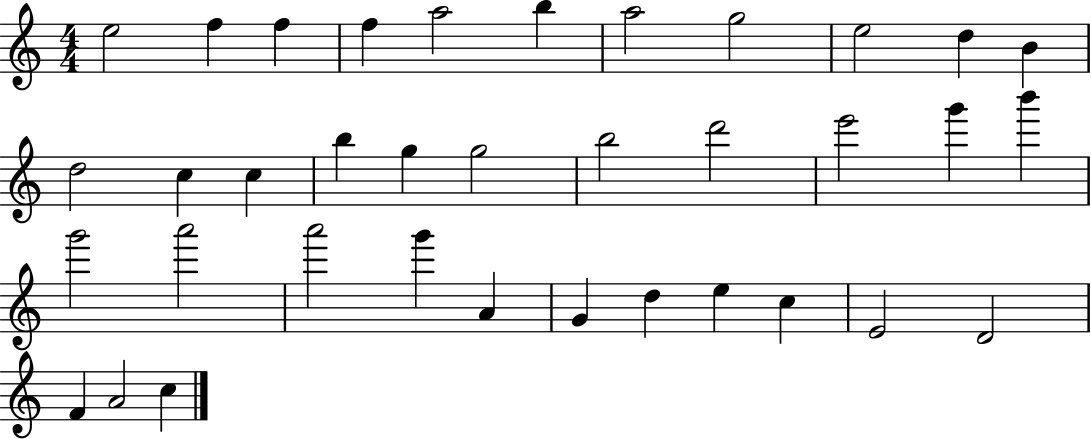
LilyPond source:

{
  \clef treble
  \numericTimeSignature
  \time 4/4
  \key c \major
  e''2 f''4 f''4 | f''4 a''2 b''4 | a''2 g''2 | e''2 d''4 b'4 | \break d''2 c''4 c''4 | b''4 g''4 g''2 | b''2 d'''2 | e'''2 g'''4 b'''4 | \break g'''2 a'''2 | a'''2 g'''4 a'4 | g'4 d''4 e''4 c''4 | e'2 d'2 | \break f'4 a'2 c''4 | \bar "|."
}